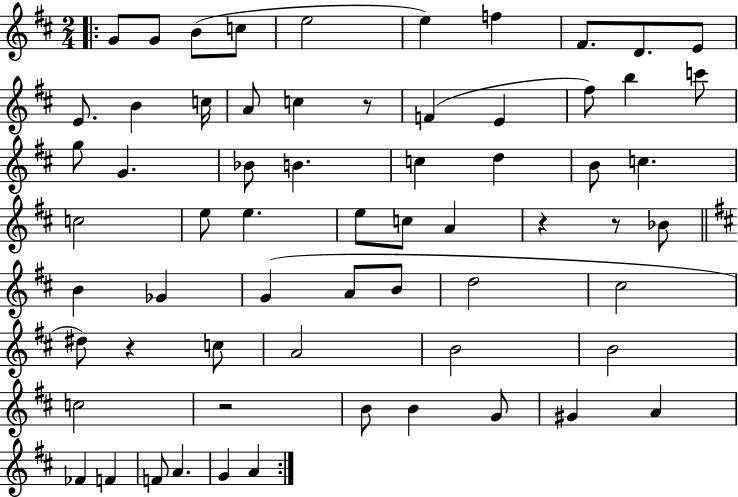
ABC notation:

X:1
T:
M:2/4
L:1/8
K:D
|: G G (B =c | e4 | e2) =f2 | F3/2 D3/2 E |
E3/2 B2 =c/2 | A =c2 z | (=F2 E2 | f) b2 =c' |
g G3 | _B =B3 | =c2 d2 | B =c3 |
=c4 | e e3 | e =c A2 | z2 z _B ||
K:D
B2 _G2 | (G2 A B | d4 | c4 |
^d) z2 =c | A4 | B4 | B4 |
=c4 | z4 | B B2 G | ^G2 A2 |
_F2 =F2 | =F A3 | G2 A2 :|